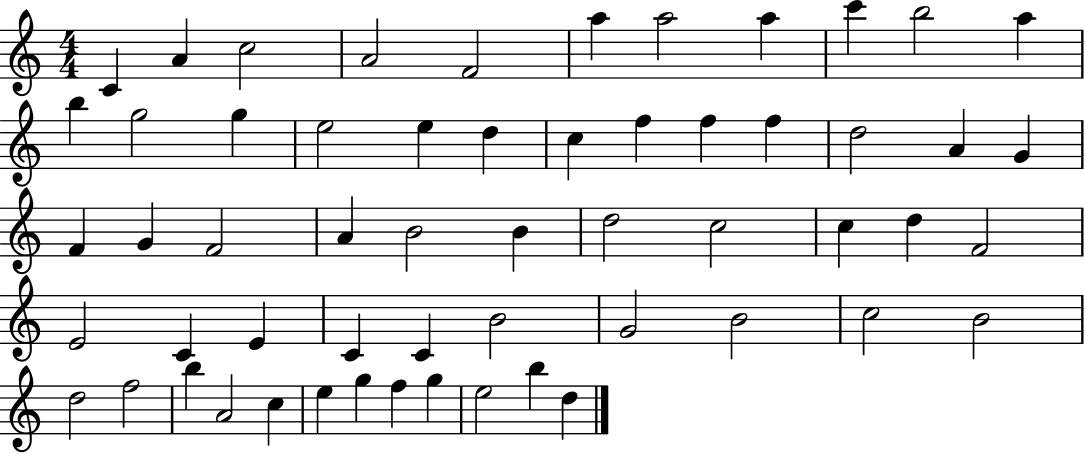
{
  \clef treble
  \numericTimeSignature
  \time 4/4
  \key c \major
  c'4 a'4 c''2 | a'2 f'2 | a''4 a''2 a''4 | c'''4 b''2 a''4 | \break b''4 g''2 g''4 | e''2 e''4 d''4 | c''4 f''4 f''4 f''4 | d''2 a'4 g'4 | \break f'4 g'4 f'2 | a'4 b'2 b'4 | d''2 c''2 | c''4 d''4 f'2 | \break e'2 c'4 e'4 | c'4 c'4 b'2 | g'2 b'2 | c''2 b'2 | \break d''2 f''2 | b''4 a'2 c''4 | e''4 g''4 f''4 g''4 | e''2 b''4 d''4 | \break \bar "|."
}